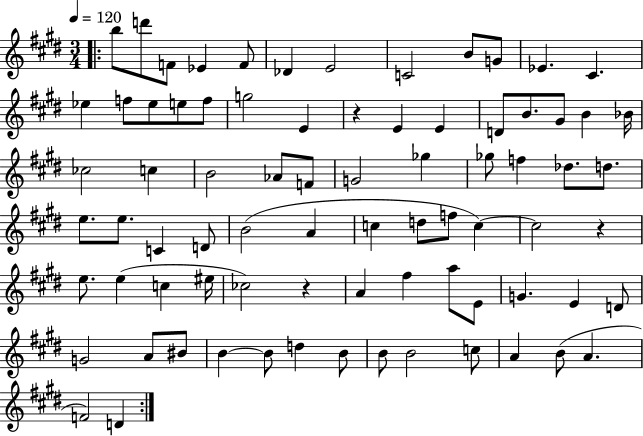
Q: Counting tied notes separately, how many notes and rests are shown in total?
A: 78